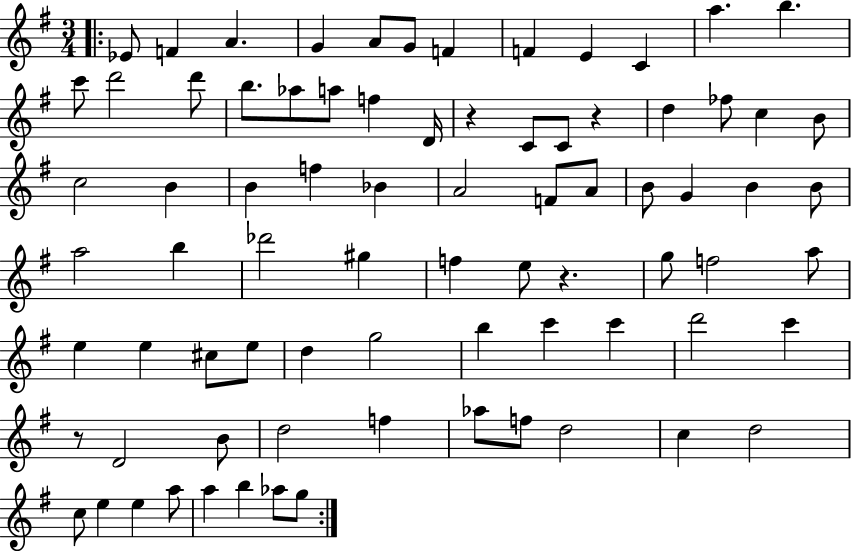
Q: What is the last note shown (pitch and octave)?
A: G5